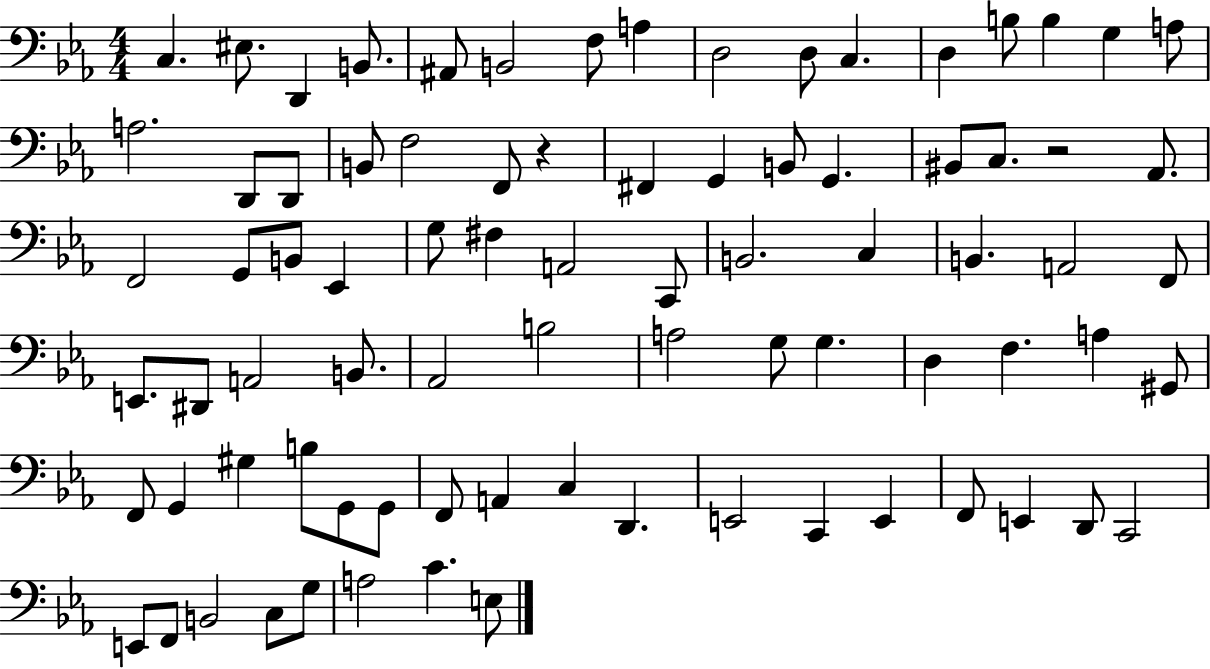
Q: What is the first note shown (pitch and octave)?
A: C3